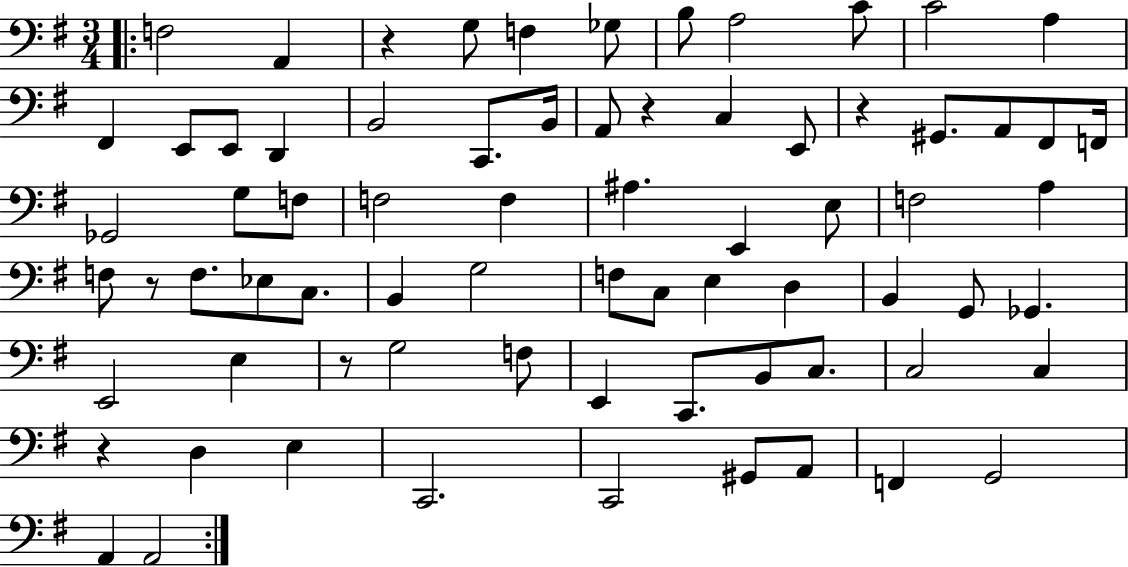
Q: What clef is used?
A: bass